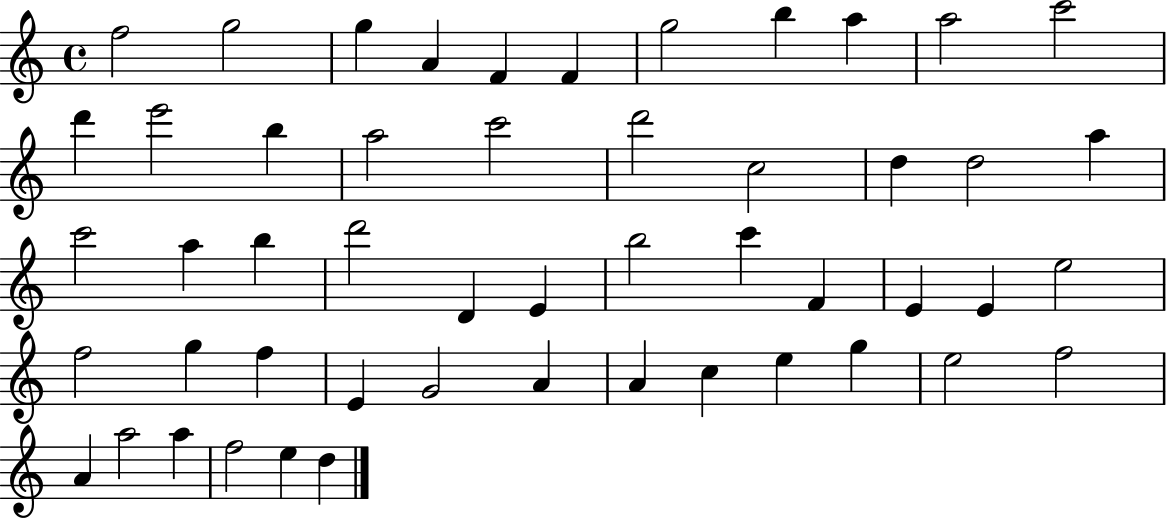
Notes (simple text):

F5/h G5/h G5/q A4/q F4/q F4/q G5/h B5/q A5/q A5/h C6/h D6/q E6/h B5/q A5/h C6/h D6/h C5/h D5/q D5/h A5/q C6/h A5/q B5/q D6/h D4/q E4/q B5/h C6/q F4/q E4/q E4/q E5/h F5/h G5/q F5/q E4/q G4/h A4/q A4/q C5/q E5/q G5/q E5/h F5/h A4/q A5/h A5/q F5/h E5/q D5/q